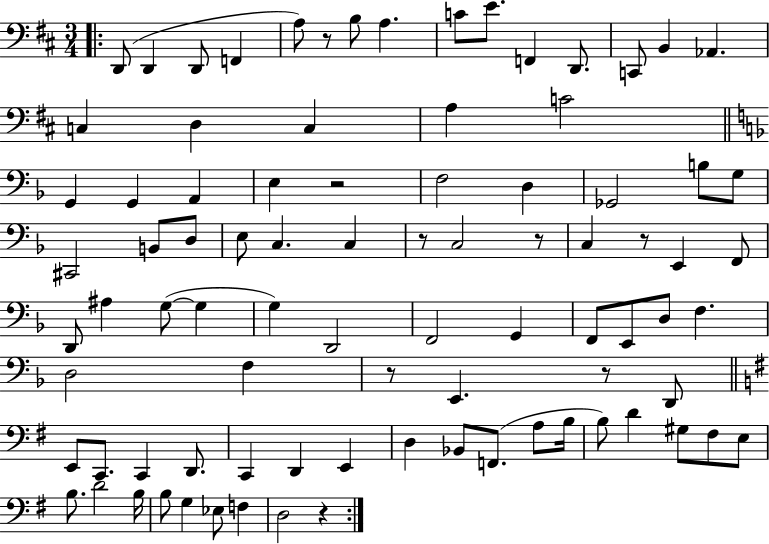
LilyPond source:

{
  \clef bass
  \numericTimeSignature
  \time 3/4
  \key d \major
  \repeat volta 2 { \bar ".|:" d,8( d,4 d,8 f,4 | a8) r8 b8 a4. | c'8 e'8. f,4 d,8. | c,8 b,4 aes,4. | \break c4 d4 c4 | a4 c'2 | \bar "||" \break \key f \major g,4 g,4 a,4 | e4 r2 | f2 d4 | ges,2 b8 g8 | \break cis,2 b,8 d8 | e8 c4. c4 | r8 c2 r8 | c4 r8 e,4 f,8 | \break d,8 ais4 g8~( g4 | g4) d,2 | f,2 g,4 | f,8 e,8 d8 f4. | \break d2 f4 | r8 e,4. r8 d,8 | \bar "||" \break \key e \minor e,8 c,8. c,4 d,8. | c,4 d,4 e,4 | d4 bes,8 f,8.( a8 b16 | b8) d'4 gis8 fis8 e8 | \break b8. d'2 b16 | b8 g4 ees8 f4 | d2 r4 | }
}